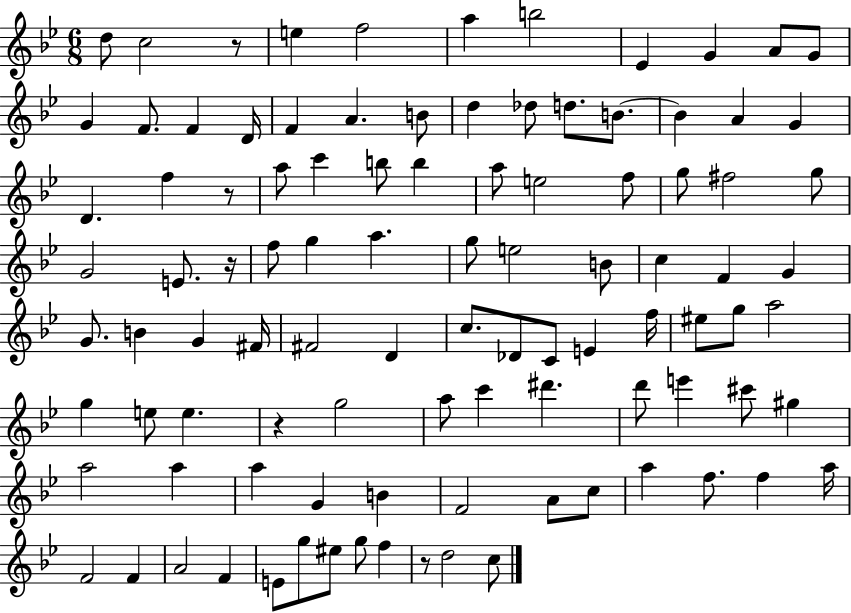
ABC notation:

X:1
T:
M:6/8
L:1/8
K:Bb
d c4 z | =e2 f4 | a2 =b4 | E2 G2 A G |
G2 F3/2 F2 D/2 | F2 A3 =B | d2 _d =d3/2 =B3/2- | =B2 A2 G2 |
D3 f2 z | a c'2 =b =b2 | a =e4 f | g ^f4 g |
G4 =E3/2 z/2 | f g2 a3 | g =e4 =B | c2 F2 G2 |
G3/2 =B2 G2 ^F/2 | ^F4 D2 | c3/2 _D C =E2 f/2 | ^e g a4 |
g2 =e =e3 | z2 g4 | a c'2 ^d'3 | d' =e'2 ^c' ^g2 |
a4 a2 | a2 G2 =B2 | F4 A c | a2 f3/2 f2 a/2 |
F4 F2 | A4 F2 | =E g ^e g f2 | z d4 c |]